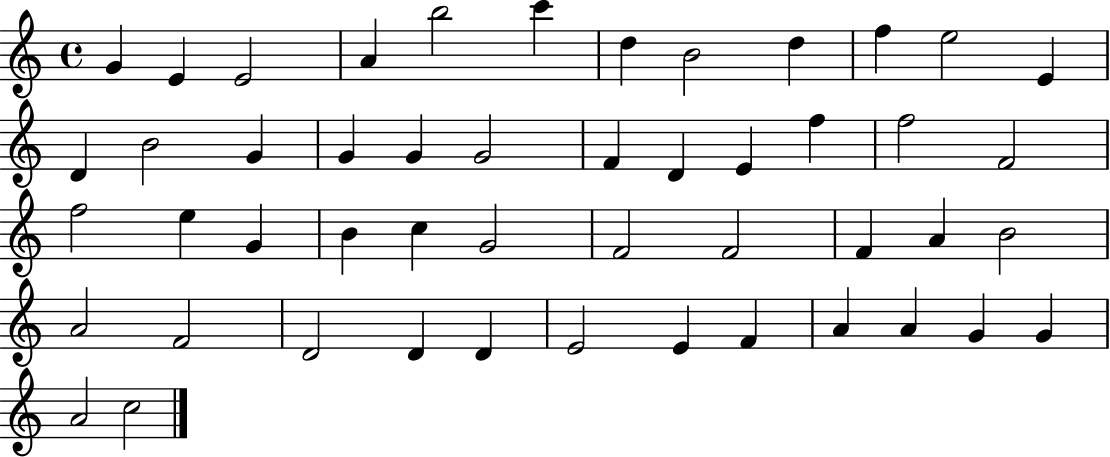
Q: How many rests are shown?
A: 0